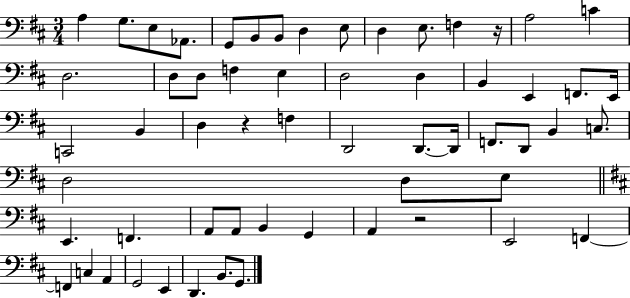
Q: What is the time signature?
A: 3/4